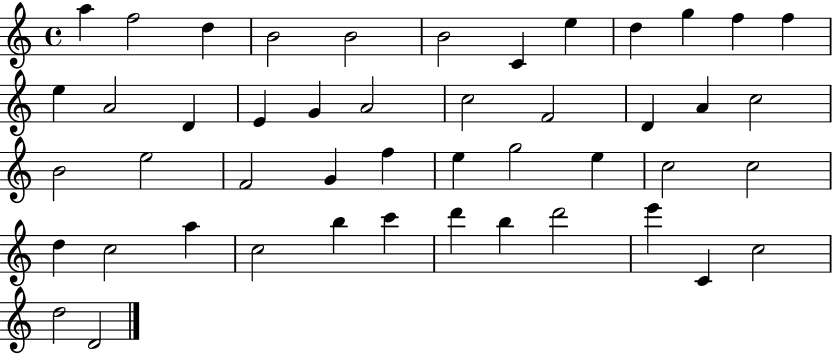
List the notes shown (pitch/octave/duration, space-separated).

A5/q F5/h D5/q B4/h B4/h B4/h C4/q E5/q D5/q G5/q F5/q F5/q E5/q A4/h D4/q E4/q G4/q A4/h C5/h F4/h D4/q A4/q C5/h B4/h E5/h F4/h G4/q F5/q E5/q G5/h E5/q C5/h C5/h D5/q C5/h A5/q C5/h B5/q C6/q D6/q B5/q D6/h E6/q C4/q C5/h D5/h D4/h